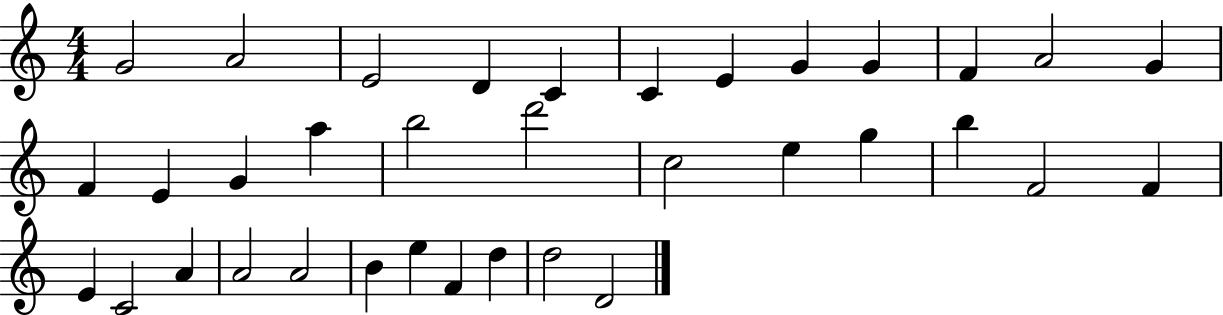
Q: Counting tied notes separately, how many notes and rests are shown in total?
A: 35